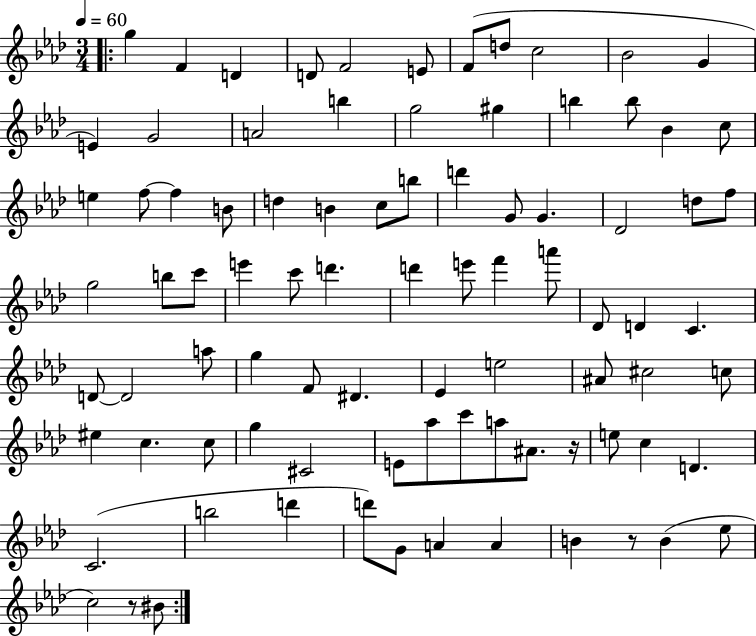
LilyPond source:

{
  \clef treble
  \numericTimeSignature
  \time 3/4
  \key aes \major
  \tempo 4 = 60
  \repeat volta 2 { \bar ".|:" g''4 f'4 d'4 | d'8 f'2 e'8 | f'8( d''8 c''2 | bes'2 g'4 | \break e'4) g'2 | a'2 b''4 | g''2 gis''4 | b''4 b''8 bes'4 c''8 | \break e''4 f''8~ f''4 b'8 | d''4 b'4 c''8 b''8 | d'''4 g'8 g'4. | des'2 d''8 f''8 | \break g''2 b''8 c'''8 | e'''4 c'''8 d'''4. | d'''4 e'''8 f'''4 a'''8 | des'8 d'4 c'4. | \break d'8~ d'2 a''8 | g''4 f'8 dis'4. | ees'4 e''2 | ais'8 cis''2 c''8 | \break eis''4 c''4. c''8 | g''4 cis'2 | e'8 aes''8 c'''8 a''8 ais'8. r16 | e''8 c''4 d'4. | \break c'2.( | b''2 d'''4 | d'''8) g'8 a'4 a'4 | b'4 r8 b'4( ees''8 | \break c''2) r8 bis'8 | }
}